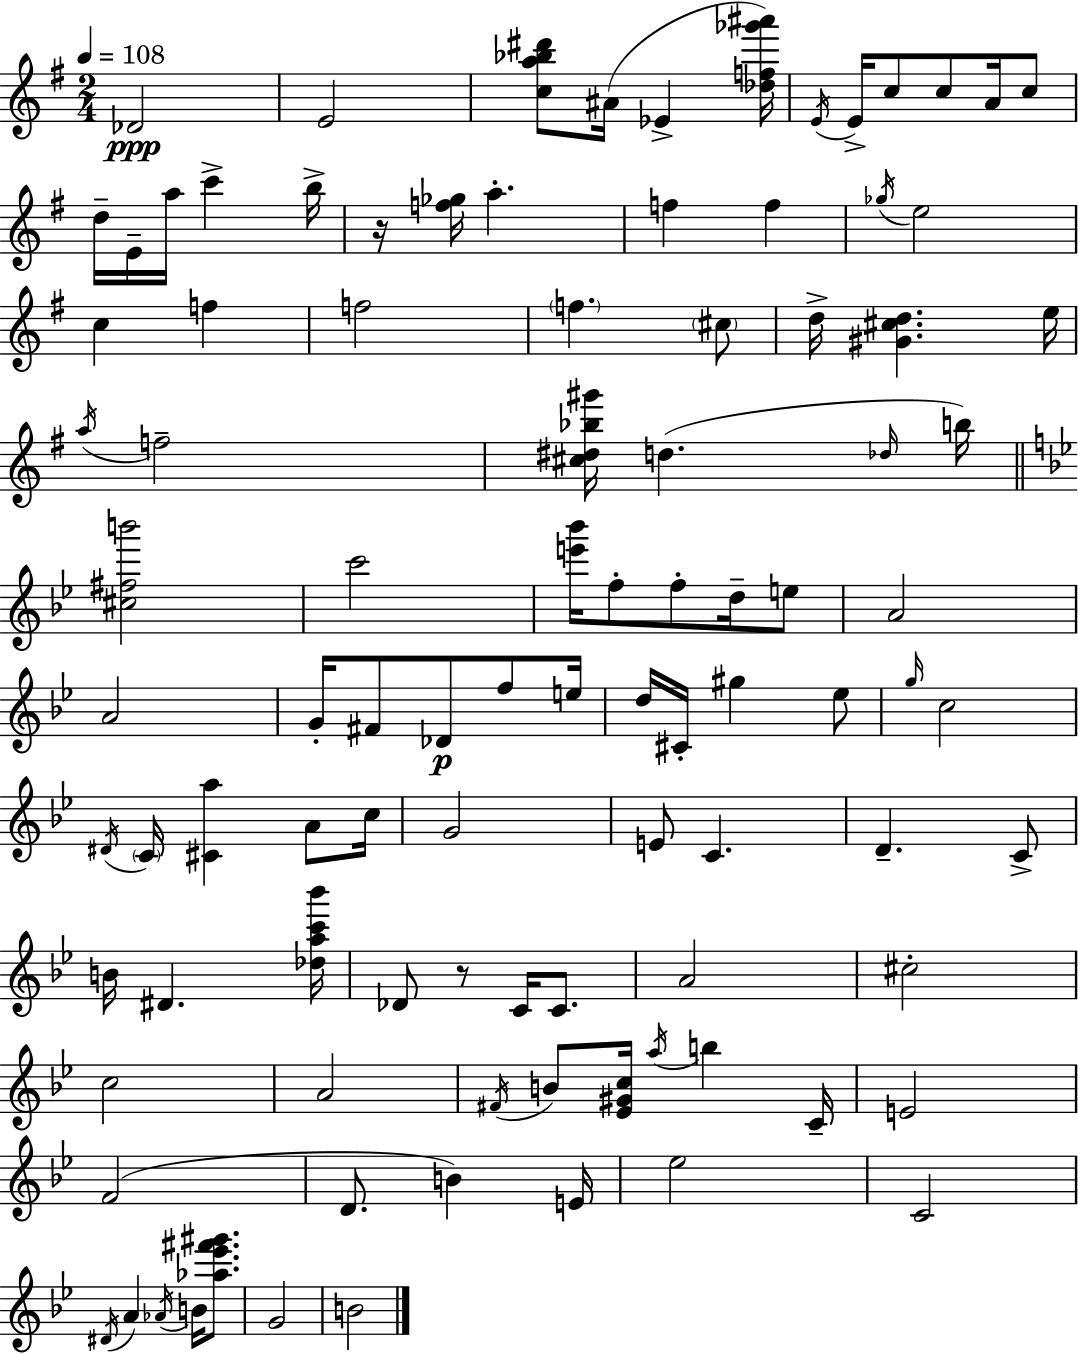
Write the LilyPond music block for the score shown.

{
  \clef treble
  \numericTimeSignature
  \time 2/4
  \key g \major
  \tempo 4 = 108
  des'2\ppp | e'2 | <c'' a'' bes'' dis'''>8 ais'16( ees'4-> <des'' f'' ges''' ais'''>16) | \acciaccatura { e'16 } e'16-> c''8 c''8 a'16 c''8 | \break d''16-- e'16-- a''16 c'''4-> b''16-> | r16 <f'' ges''>16 a''4.-. | f''4 f''4 | \acciaccatura { ges''16 } e''2 | \break c''4 f''4 | f''2 | \parenthesize f''4. \parenthesize cis''8 | d''16-> <gis' cis'' d''>4. e''16 | \break \acciaccatura { a''16 } f''2-- | <cis'' dis'' bes'' gis'''>16 d''4.( \grace { des''16 } b''16) | \bar "||" \break \key bes \major <cis'' fis'' b'''>2 | c'''2 | <e''' bes'''>16 f''8-. f''8-. d''16-- e''8 | a'2 | \break a'2 | g'16-. fis'8 des'8\p f''8 e''16 | d''16 cis'16-. gis''4 ees''8 | \grace { g''16 } c''2 | \break \acciaccatura { dis'16 } \parenthesize c'16 <cis' a''>4 a'8 c''16 | g'2 | e'8 c'4. | d'4.-- c'8-> | \break b'16 dis'4. <des'' a'' c''' bes'''>16 | des'8 r8 c'16 c'8. | a'2 | cis''2-. | \break c''2 | a'2 | \acciaccatura { fis'16 } b'8 <ees' gis' c''>16 \acciaccatura { a''16 } b''4 c'16-- | e'2 | \break f'2( | d'8. b'4) e'16 | ees''2 | c'2 | \break \acciaccatura { dis'16 } a'4 \acciaccatura { aes'16 } b'16 <aes'' ees''' fis''' gis'''>8. | g'2 | b'2 | \bar "|."
}